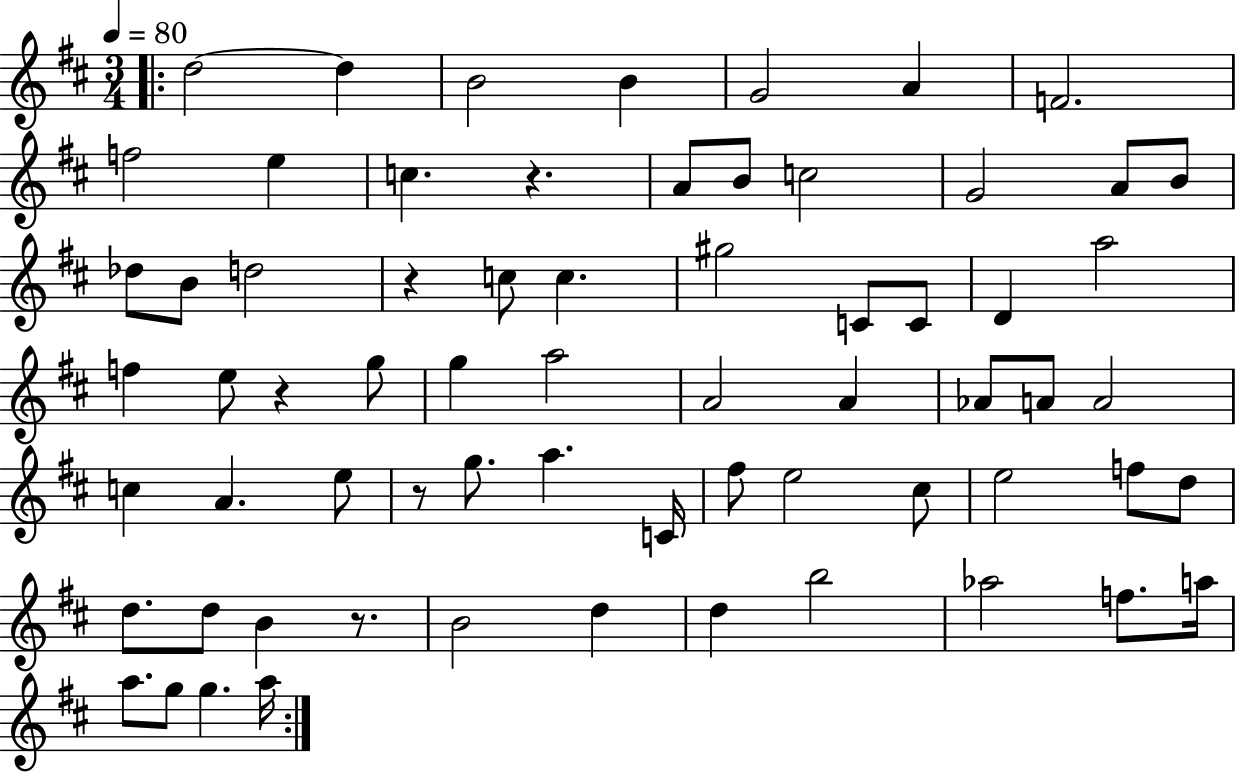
D5/h D5/q B4/h B4/q G4/h A4/q F4/h. F5/h E5/q C5/q. R/q. A4/e B4/e C5/h G4/h A4/e B4/e Db5/e B4/e D5/h R/q C5/e C5/q. G#5/h C4/e C4/e D4/q A5/h F5/q E5/e R/q G5/e G5/q A5/h A4/h A4/q Ab4/e A4/e A4/h C5/q A4/q. E5/e R/e G5/e. A5/q. C4/s F#5/e E5/h C#5/e E5/h F5/e D5/e D5/e. D5/e B4/q R/e. B4/h D5/q D5/q B5/h Ab5/h F5/e. A5/s A5/e. G5/e G5/q. A5/s